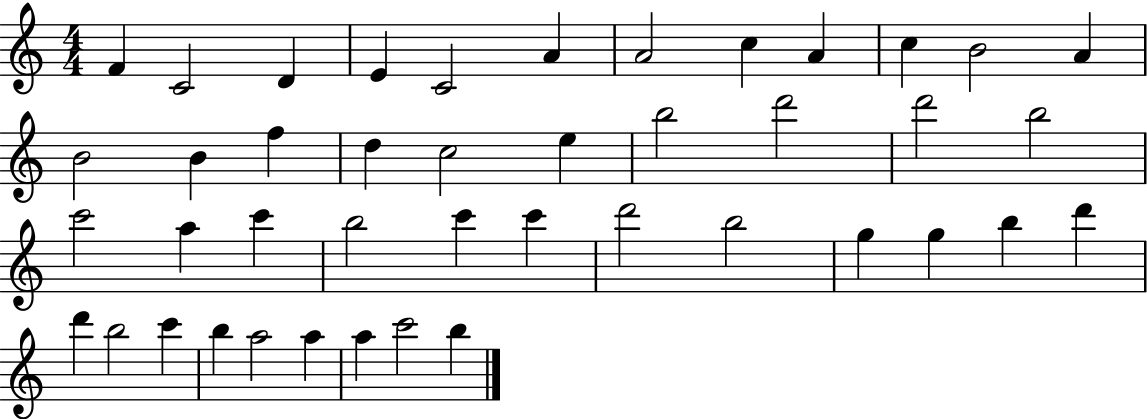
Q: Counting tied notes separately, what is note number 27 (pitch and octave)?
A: C6